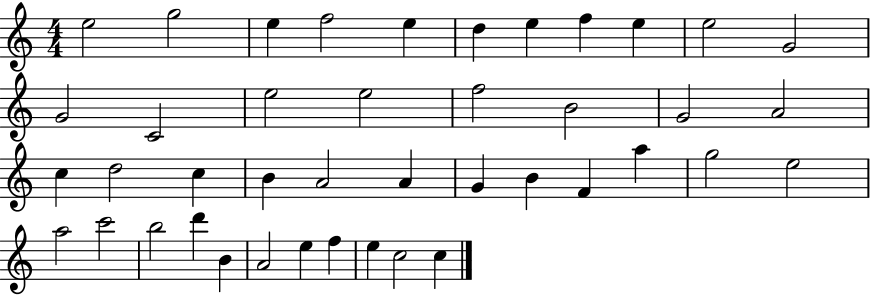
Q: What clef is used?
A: treble